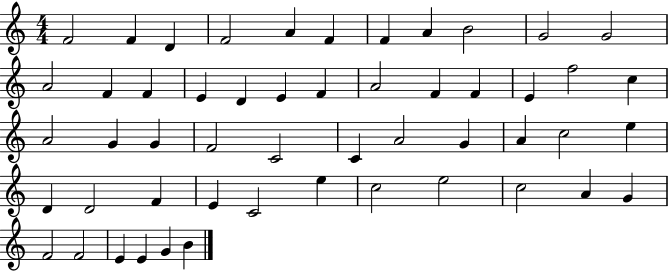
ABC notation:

X:1
T:
M:4/4
L:1/8
K:C
F4 F2 D2 | F4 A2 F2 | F2 A2 B4 | G4 G4 |
A4 F2 F2 | E2 D2 E2 F2 | A4 F2 F2 | E2 f4 c2 |
A4 G2 G2 | F4 C4 | C2 A4 G2 | A2 c4 e2 |
D2 D4 F2 | E2 C4 e2 | c4 e4 | c4 A2 G2 |
F4 F4 | E2 E2 G2 B2 |]